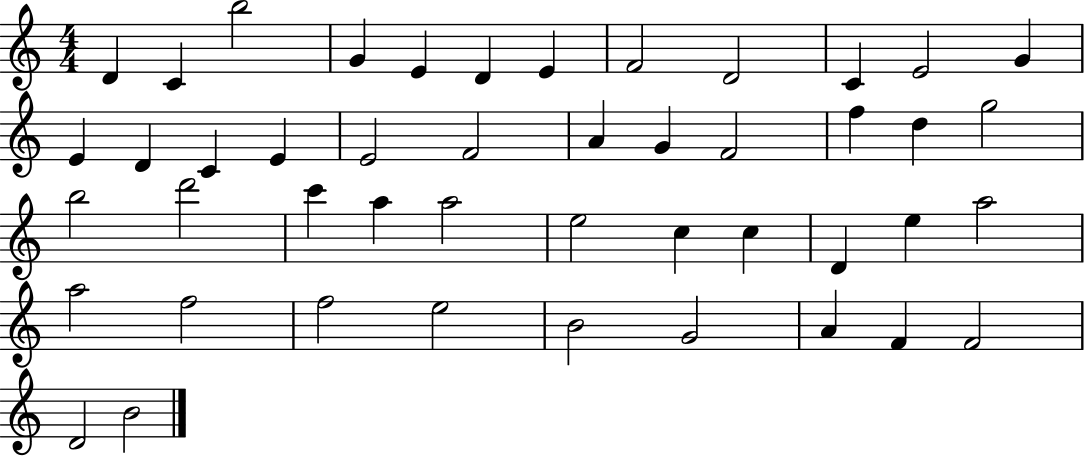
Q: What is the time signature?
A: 4/4